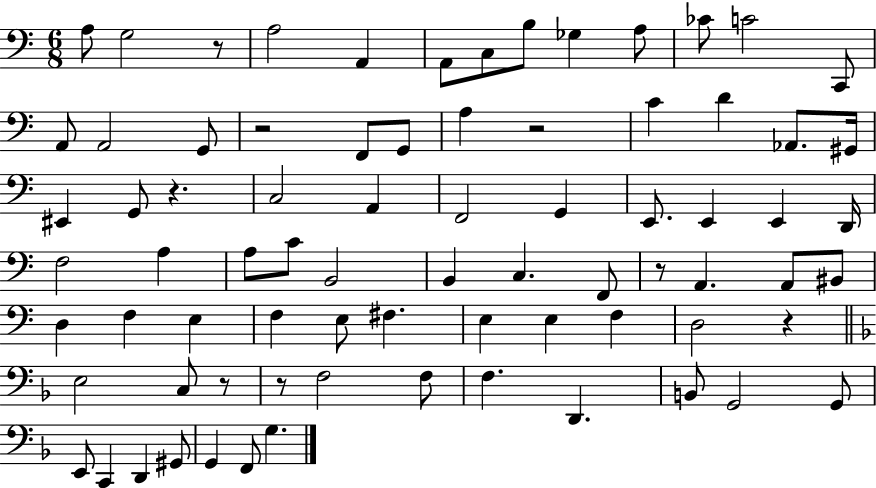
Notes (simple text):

A3/e G3/h R/e A3/h A2/q A2/e C3/e B3/e Gb3/q A3/e Cb4/e C4/h C2/e A2/e A2/h G2/e R/h F2/e G2/e A3/q R/h C4/q D4/q Ab2/e. G#2/s E#2/q G2/e R/q. C3/h A2/q F2/h G2/q E2/e. E2/q E2/q D2/s F3/h A3/q A3/e C4/e B2/h B2/q C3/q. F2/e R/e A2/q. A2/e B#2/e D3/q F3/q E3/q F3/q E3/e F#3/q. E3/q E3/q F3/q D3/h R/q E3/h C3/e R/e R/e F3/h F3/e F3/q. D2/q. B2/e G2/h G2/e E2/e C2/q D2/q G#2/e G2/q F2/e G3/q.